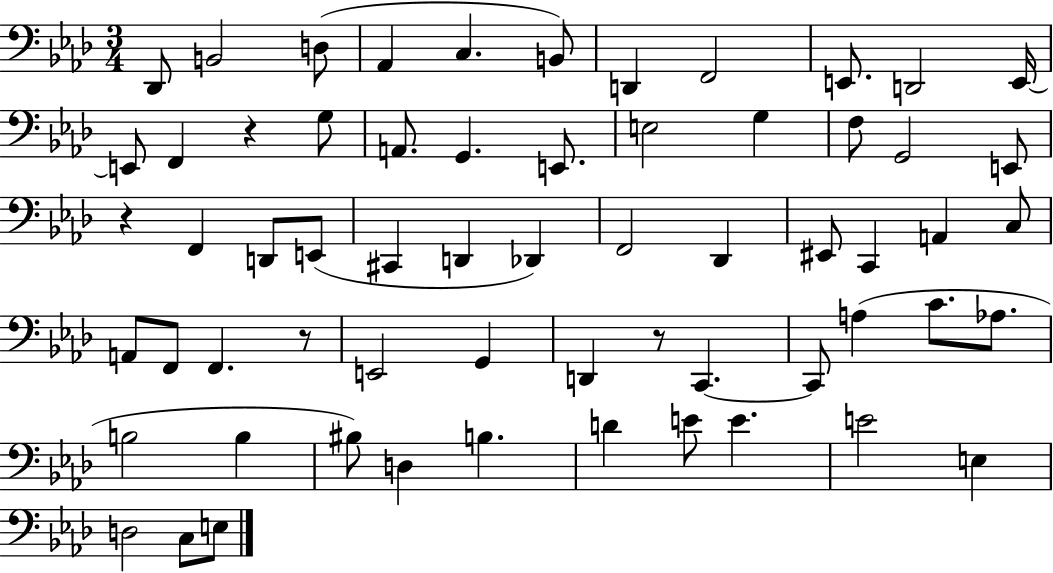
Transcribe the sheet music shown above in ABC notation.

X:1
T:
M:3/4
L:1/8
K:Ab clef=bass
D,, =B,,4 (=D, | A,,2 C,3 =B,,) | =D,,2 F,,4 | =E,,3/2 =D,,4 =E,,/2- |
=E,, F,,2 z2 G, | =A,,3/2 G,,3 =E,,3/2 | =E,4 G,2 | F, G,,4 =E,, |
z2 F,,2 =D,, (=E,, | ^C,,2 =D,,2 _D,,2) | F,,4 D,,2 | ^E,, C,,2 =A,,2 C, |
=A,, F,, F,,3 z | =E,,4 G,,2 | =D,,2 z C,,3- | C,, (=A,2 C3/2 _A,3/2 |
=B,4 =B,2 | ^B,) =D,2 =B,3 | =D2 =E =E3 | =E4 =E,2 |
=D,4 C, =E, |]